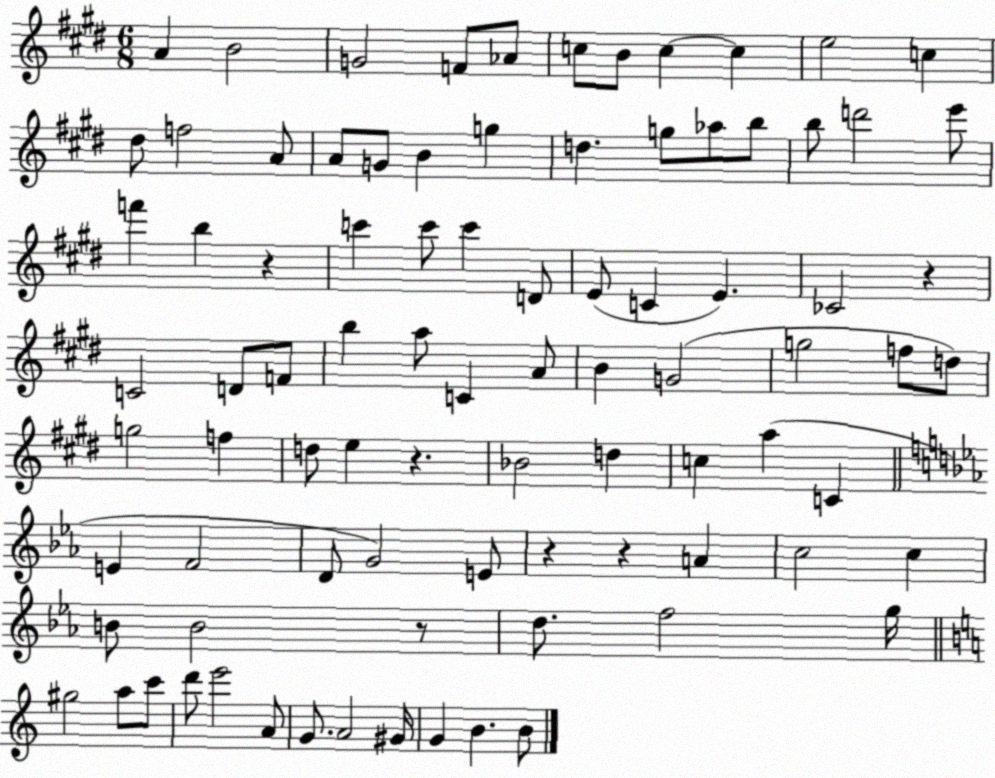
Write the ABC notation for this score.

X:1
T:
M:6/8
L:1/8
K:E
A2 B4 | =G4 =F _A | =c B =c2- =c2 | e4 =c2 |
d =f4 A | A =G B2 =g2 | =d3 =g _a b | b =d'4 e' |
=f'2 b2 z2 | =c'2 =c' =c'2 =D | (E =C2 E3) | _C4 z2 |
=C4 =D =F | b2 a =C2 A | B2 (=G4 | =g4 =f =d) |
=g4 =f2 | =d e2 z3 | _B4 =d2 | =c2 (a2 =C2 ||
K:Eb
=E2 F4 | D G4) =E | z2 z2 =A2 | c4 c2 |
=B =B4 z | d3/2 f4 g/2 ||
K:C
^g4 a c' | d' e'4 A | G3/2 A4 ^G/2 | G2 B3 B |]